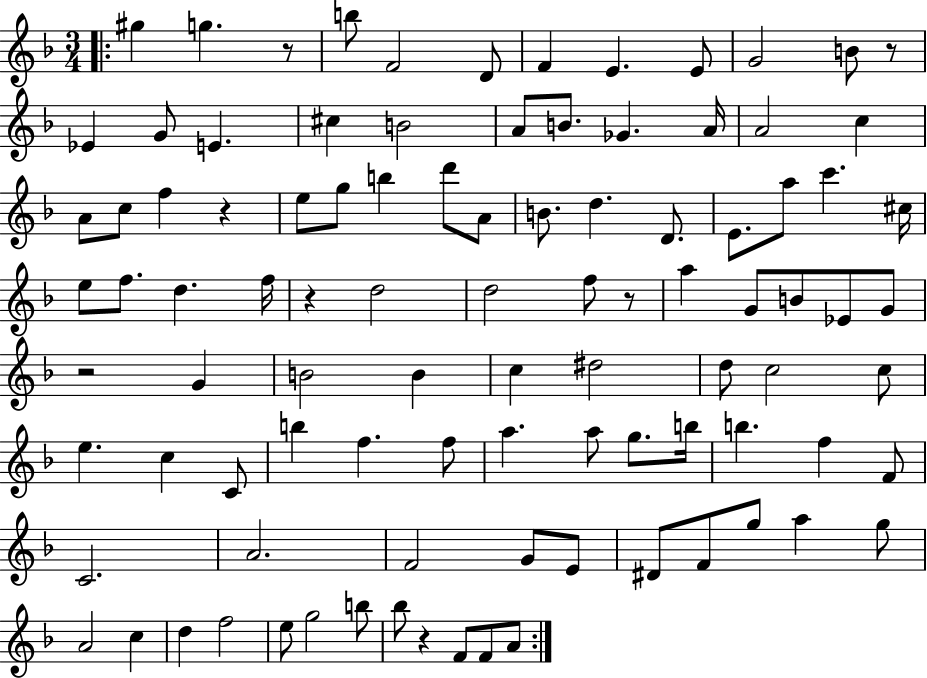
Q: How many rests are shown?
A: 7